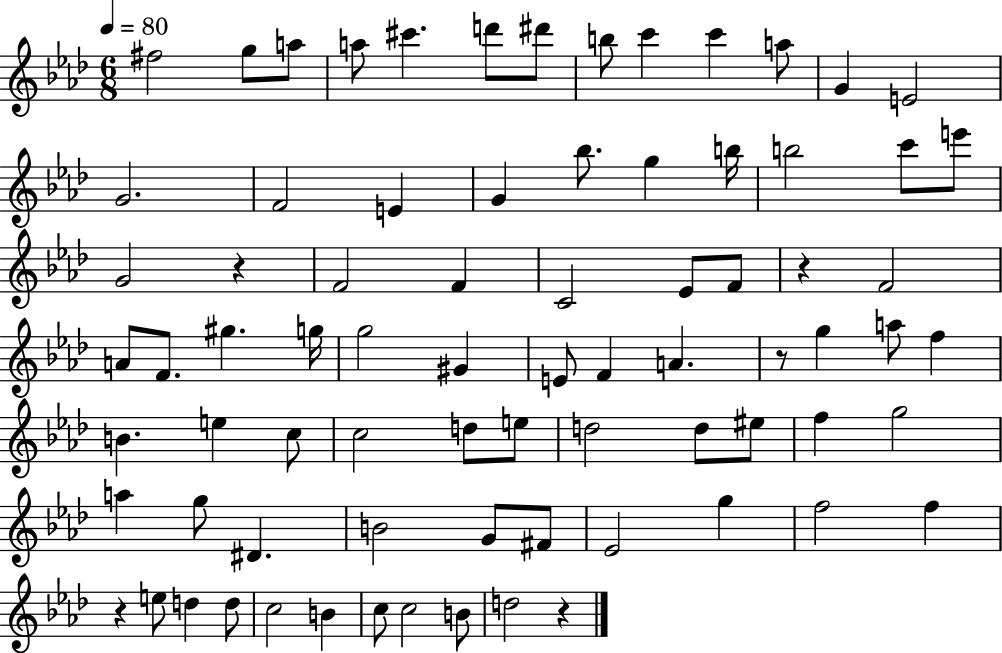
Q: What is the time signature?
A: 6/8